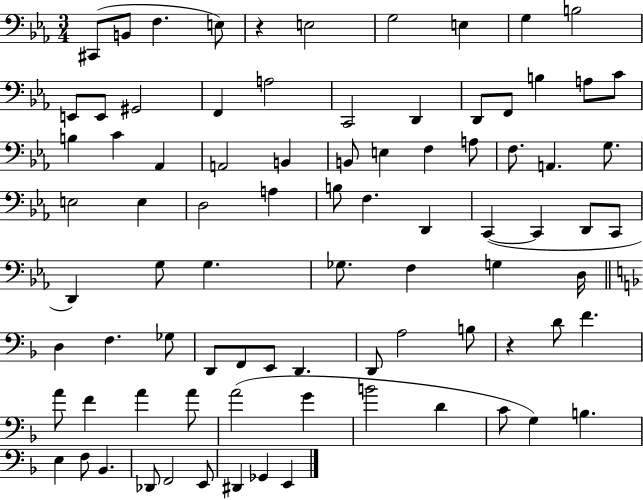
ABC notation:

X:1
T:
M:3/4
L:1/8
K:Eb clef=bass
(^C,, =B,, F,3 =E,) | z2 =E,4 | G,4 =E,2 | G,2 =B,4 |
=E,, =E,, ^G,,4 | F,,2 =A,4 | C,,4 D,,2 | D,, F,, =B,2 =A, C |
=B,2 C2 A,,2 | =A,,4 =B,,2 | =B,, =E,2 F,2 =A, | F,3/2 =A,,3 G,3/2 |
=E,4 =E,2 | D,4 =A,2 | =B, F,3 D,,2 | (C,,2- C,,2 D,, C,, |
D,,2) G, G,3 | _G,3/2 F,2 =G,2 D,/2 ||
K:F clef=bass
D,2 F,3 _G, | D,, F,, E,, D,,3 | D,, A,4 =B, | z2 D F3 |
A F2 A2 A | (A4 G2 | =B4 D2 | C G,2) =B,3 |
E,2 F, B,,3 | _D,, F,,4 E,, | ^D,,2 _G,,2 E,,2 |]